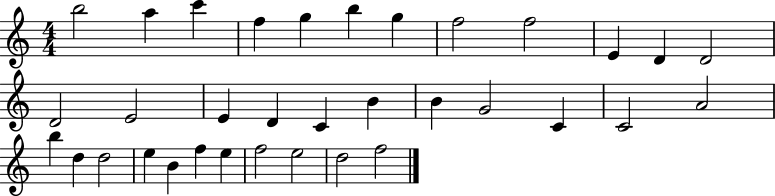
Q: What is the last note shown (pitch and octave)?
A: F5